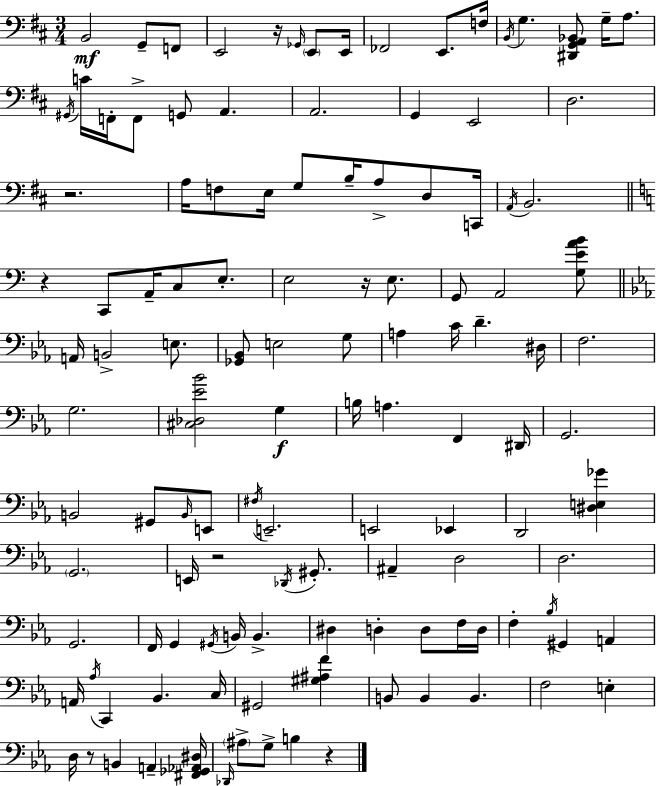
B2/h G2/e F2/e E2/h R/s {Gb2/s} E2/e E2/s Fb2/h E2/e. F3/s {B2/s} G3/q. [D#2,G2,A2,Bb2]/e G3/s A3/e. {G#2/s} C4/s F2/s F2/e G2/e A2/q. A2/h. G2/q E2/h D3/h. R/h. A3/s F3/e E3/s G3/e B3/s A3/e D3/e C2/s {A2/s} B2/h. R/q C2/e A2/s C3/e E3/e. E3/h R/s E3/e. G2/e A2/h [G3,E4,A4,B4]/e A2/s B2/h E3/e. [Gb2,Bb2]/e E3/h G3/e A3/q C4/s D4/q. D#3/s F3/h. G3/h. [C#3,Db3,Eb4,Bb4]/h G3/q B3/s A3/q. F2/q D#2/s G2/h. B2/h G#2/e {B2/s} E2/e {F#3/s} E2/h. E2/h Eb2/q D2/h [D#3,E3,Gb4]/q G2/h. E2/s R/h {Db2/s} G#2/e. A#2/q D3/h D3/h. G2/h. F2/s G2/q {G#2/s} B2/s B2/q. D#3/q D3/q D3/e F3/s D3/s F3/q {Bb3/s} G#2/q A2/q A2/s {Ab3/s} C2/q Bb2/q. C3/s G#2/h [G#3,A#3,F4]/q B2/e B2/q B2/q. F3/h E3/q D3/s R/e B2/q A2/q [F#2,Gb2,Ab2,D#3]/s {Db2/s} A#3/e G3/e B3/q R/q